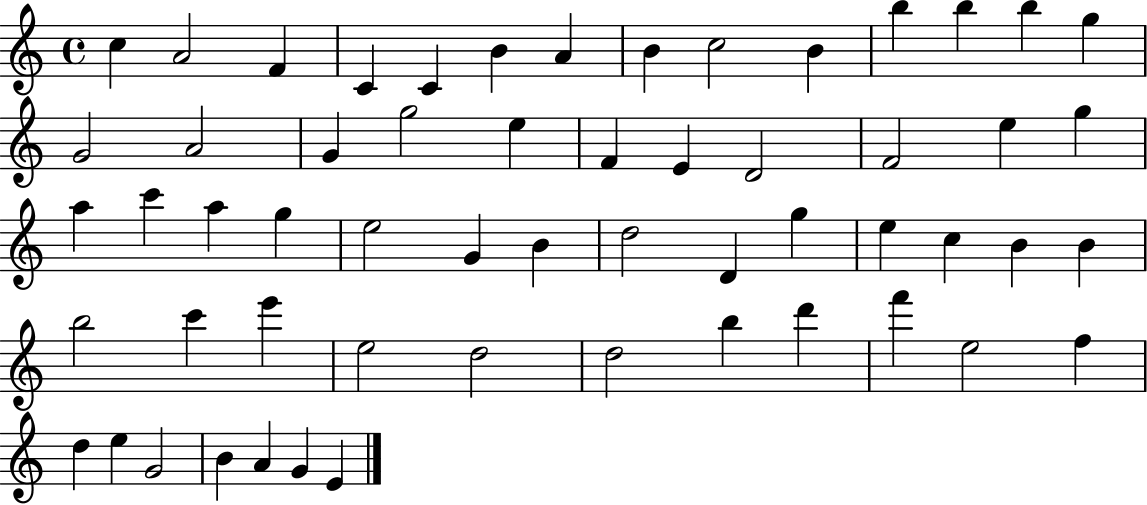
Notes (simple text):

C5/q A4/h F4/q C4/q C4/q B4/q A4/q B4/q C5/h B4/q B5/q B5/q B5/q G5/q G4/h A4/h G4/q G5/h E5/q F4/q E4/q D4/h F4/h E5/q G5/q A5/q C6/q A5/q G5/q E5/h G4/q B4/q D5/h D4/q G5/q E5/q C5/q B4/q B4/q B5/h C6/q E6/q E5/h D5/h D5/h B5/q D6/q F6/q E5/h F5/q D5/q E5/q G4/h B4/q A4/q G4/q E4/q